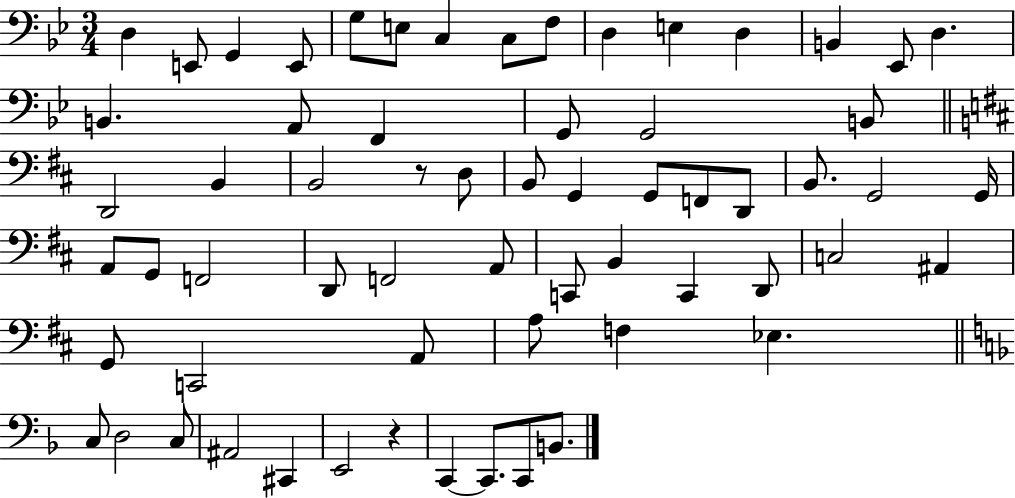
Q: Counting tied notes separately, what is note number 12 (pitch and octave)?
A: D3